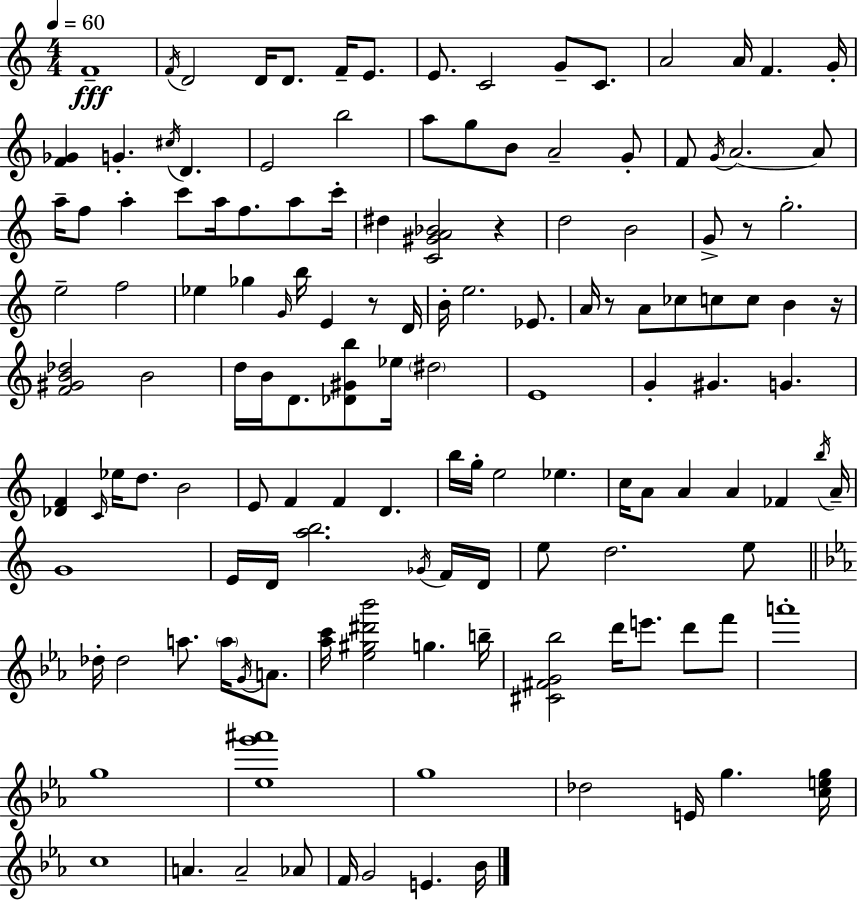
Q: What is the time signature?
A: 4/4